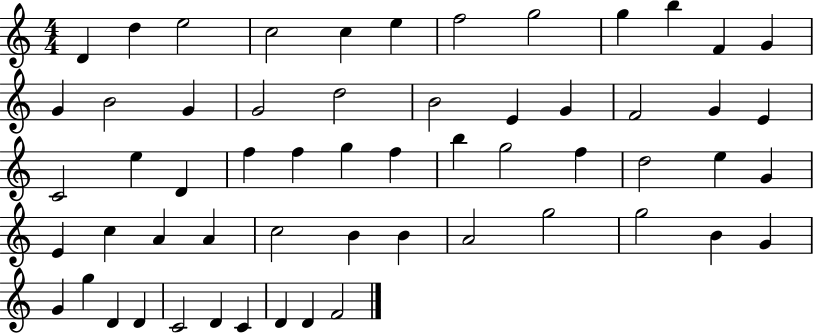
{
  \clef treble
  \numericTimeSignature
  \time 4/4
  \key c \major
  d'4 d''4 e''2 | c''2 c''4 e''4 | f''2 g''2 | g''4 b''4 f'4 g'4 | \break g'4 b'2 g'4 | g'2 d''2 | b'2 e'4 g'4 | f'2 g'4 e'4 | \break c'2 e''4 d'4 | f''4 f''4 g''4 f''4 | b''4 g''2 f''4 | d''2 e''4 g'4 | \break e'4 c''4 a'4 a'4 | c''2 b'4 b'4 | a'2 g''2 | g''2 b'4 g'4 | \break g'4 g''4 d'4 d'4 | c'2 d'4 c'4 | d'4 d'4 f'2 | \bar "|."
}